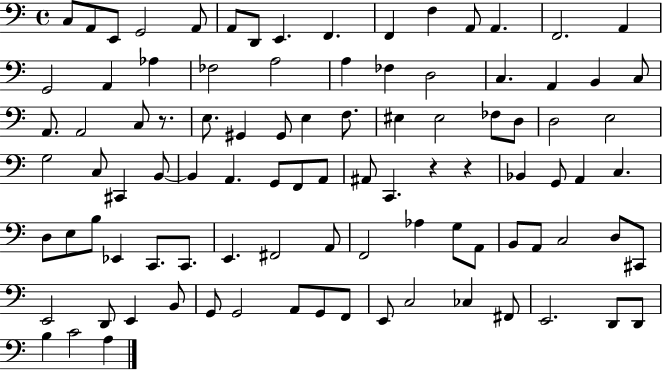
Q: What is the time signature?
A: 4/4